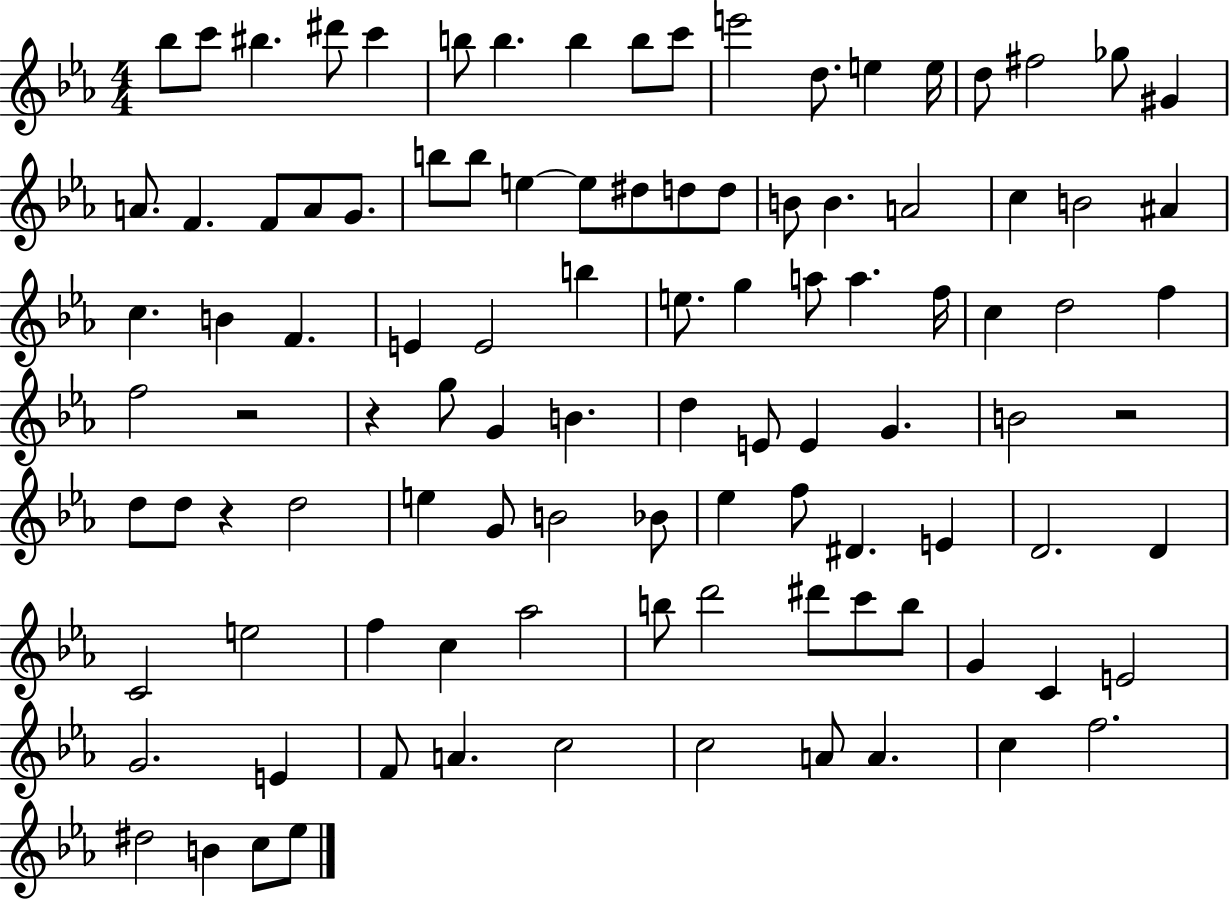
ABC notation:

X:1
T:
M:4/4
L:1/8
K:Eb
b c' ^b3 ^d' c'2 | =b =b3 =b2 =b c' | =e'4 d3/2 =e2 =e/2 | d ^f4 _g ^G2 |
=A3/2 F3 F =A G3/2 | =b =b =e2- =e ^d =d =d | =B =B3 =A4 | c2 =B4 ^A2 |
c3 =B2 F3 | =E2 =E4 =b2 | =e3/2 g2 =a =a3 f/2 | c2 d4 f2 |
f4 z4 | z2 g G2 =B3 | d2 =E =E2 G3 | =B4 z4 |
d d z2 d4 | =e2 G =B4 _B | e2 f ^D3 =E2 | D6 D2 |
C4 =e4 | f2 c2 a4 | =b d'4 ^d' c' =b | G2 C2 =E4 |
G6 =E2 | F =A3 c4 | c4 =A =A3 | c2 f6 |
^d4 =B2 c e |]